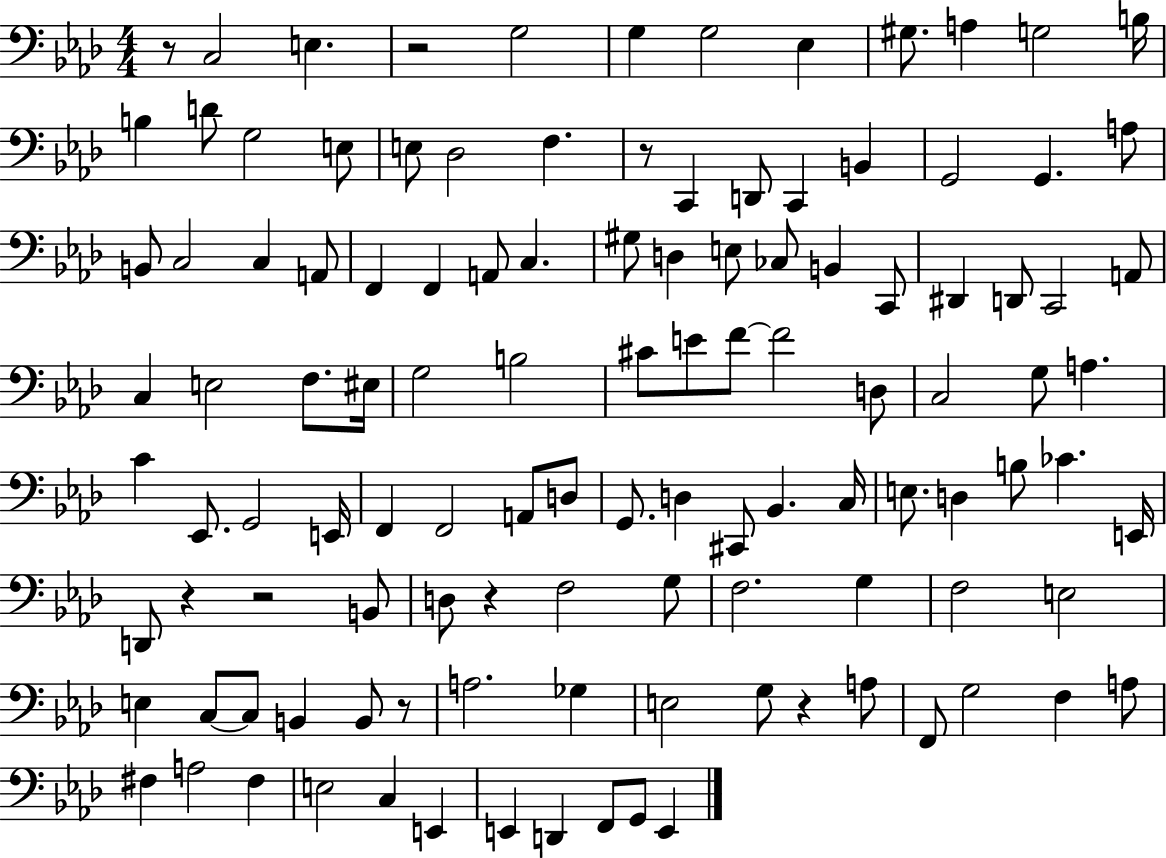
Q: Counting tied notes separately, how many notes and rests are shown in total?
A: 116